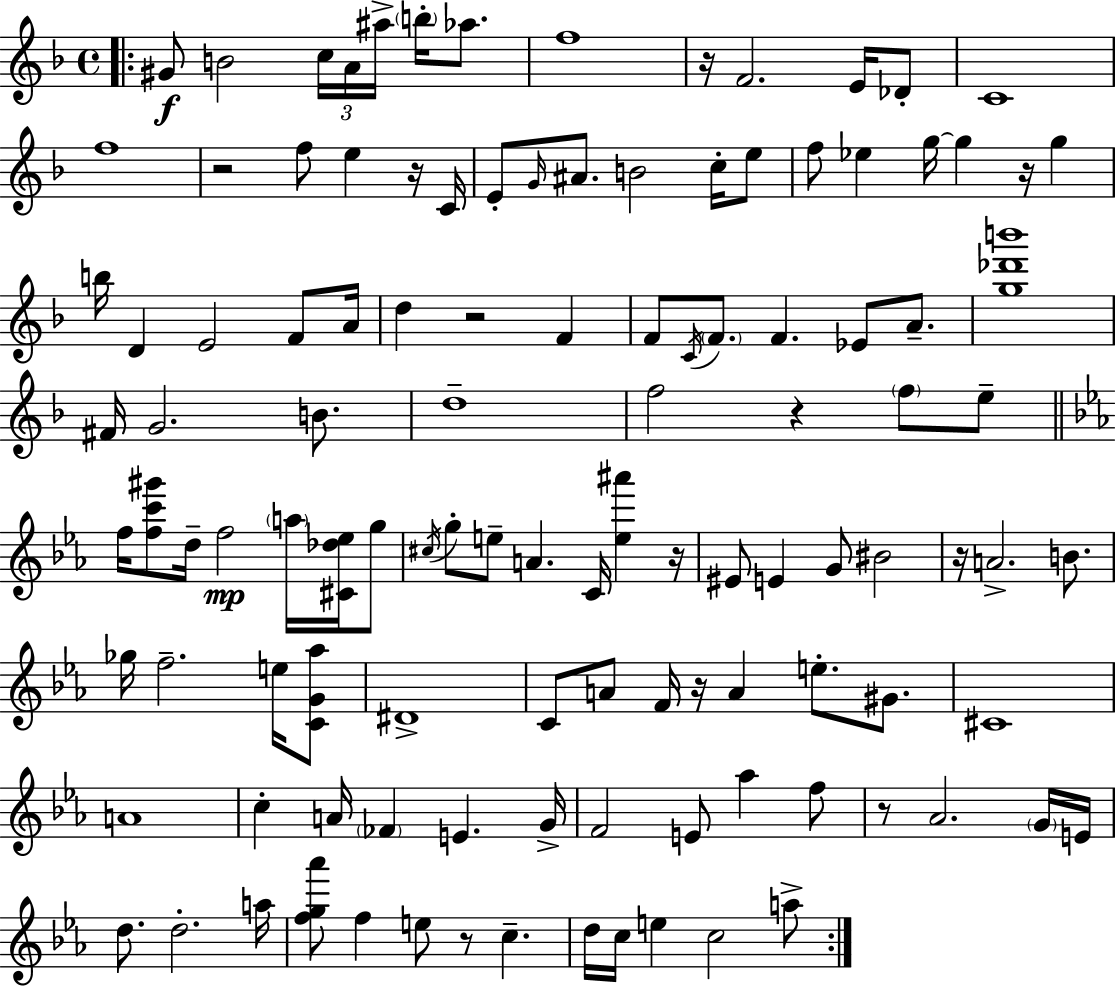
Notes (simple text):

G#4/e B4/h 3(C5/s A4/s A#5/s) B5/s Ab5/e. F5/w R/s F4/h. E4/s Db4/e C4/w F5/w R/h F5/e E5/q R/s C4/s E4/e {G4/s} A#4/e. B4/h C5/s E5/e F5/e Eb5/q G5/s G5/q R/s G5/q B5/s D4/q E4/h F4/e A4/s D5/q R/h F4/q F4/e {C4/s} F4/e. F4/q. Eb4/e A4/e. [G5,Db6,B6]/w F#4/s G4/h. B4/e. D5/w F5/h R/q F5/e E5/e F5/s [F5,C6,G#6]/e D5/s F5/h A5/s [C#4,Db5,Eb5]/s G5/e {C#5/s} G5/e E5/e A4/q. C4/s [E5,A#6]/q R/s E#4/e E4/q G4/e B#4/h R/s A4/h. B4/e. Gb5/s F5/h. E5/s [C4,G4,Ab5]/e D#4/w C4/e A4/e F4/s R/s A4/q E5/e. G#4/e. C#4/w A4/w C5/q A4/s Fb4/q E4/q. G4/s F4/h E4/e Ab5/q F5/e R/e Ab4/h. G4/s E4/s D5/e. D5/h. A5/s [F5,G5,Ab6]/e F5/q E5/e R/e C5/q. D5/s C5/s E5/q C5/h A5/e